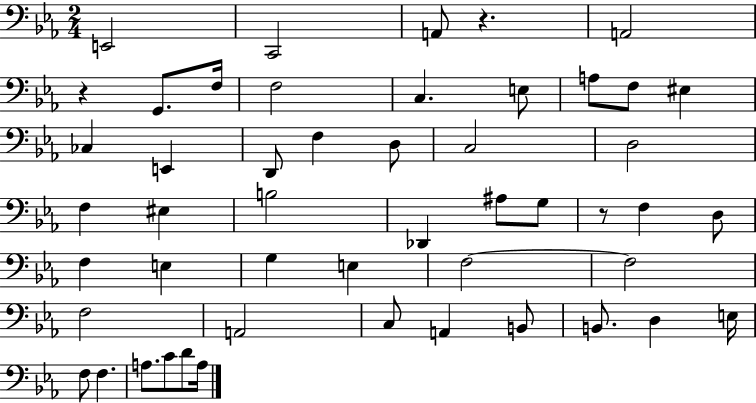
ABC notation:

X:1
T:
M:2/4
L:1/8
K:Eb clef=bass
=E,,4 | C,,4 | =A,, z3 | =A,,4 |
z2 G,,3/2 F,/2 | F,4 | C,3 =E, | =A, F, ^E,2 |
_C,2 =E,,2 | D,, F,2 D, | C,4 | D,4 |
F,2 ^E,2 | =B,4 | _D,,2 ^A, G, | z F,2 D, |
F,2 =E,2 | G,2 =E,2 | F,4- | F,4 |
F,4 | =A,,4 | C, =A,,2 =B,, | =B,,3/2 D,2 =E,/2 |
F, F,3 | =A,3/2 C D =A,/2 |]